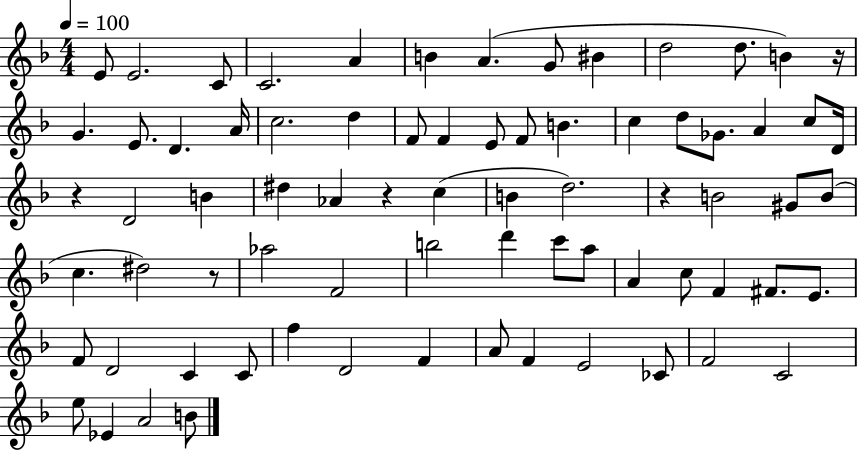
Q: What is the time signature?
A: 4/4